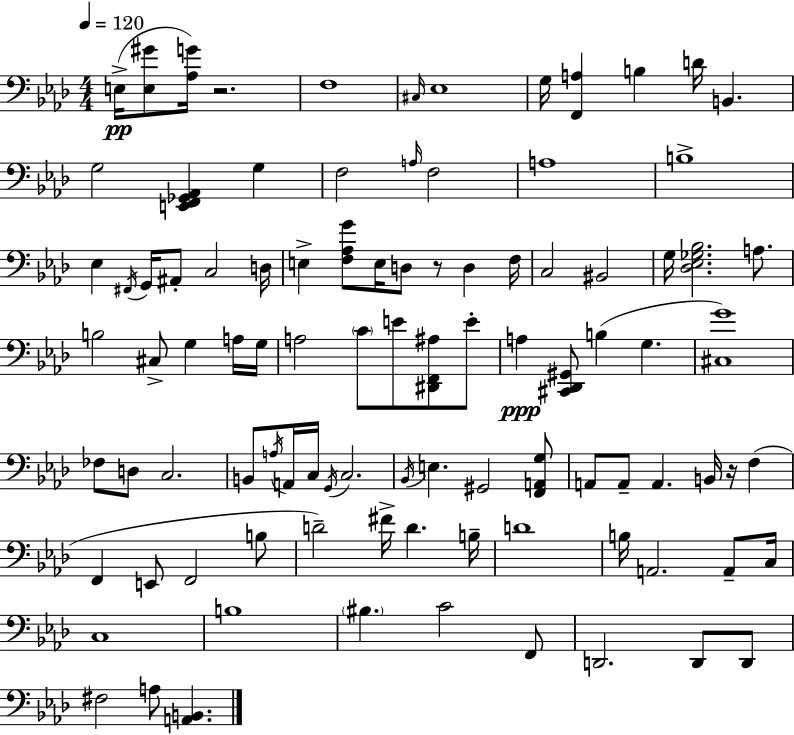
E3/s [E3,G#4]/e [Ab3,G4]/s R/h. F3/w {C#3/s} Eb3/w G3/s [F2,A3]/q B3/q D4/s B2/q. G3/h [E2,F2,Gb2,Ab2]/q G3/q F3/h {A3/s} F3/h A3/w B3/w Eb3/q {F#2/s} G2/s A#2/e C3/h D3/s E3/q [F3,Ab3,G4]/e E3/s D3/e R/e D3/q F3/s C3/h B#2/h G3/s [Db3,Eb3,Gb3,Bb3]/h. A3/e. B3/h C#3/e G3/q A3/s G3/s A3/h C4/e E4/e [D#2,F2,A#3]/e E4/e A3/q [C#2,Db2,G#2]/e B3/q G3/q. [C#3,G4]/w Fb3/e D3/e C3/h. B2/e {A3/s} A2/s C3/s {G2/s} C3/h. {Bb2/s} E3/q. G#2/h [F2,A2,G3]/e A2/e A2/e A2/q. B2/s R/s F3/q F2/q E2/e F2/h B3/e D4/h F#4/s D4/q. B3/s D4/w B3/s A2/h. A2/e C3/s C3/w B3/w B#3/q. C4/h F2/e D2/h. D2/e D2/e F#3/h A3/e [A2,B2]/q.